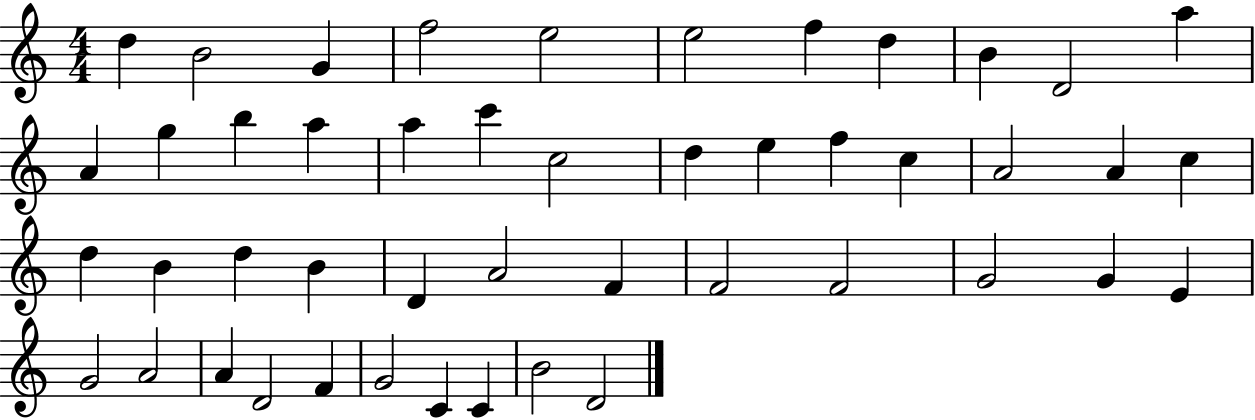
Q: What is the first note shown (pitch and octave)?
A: D5